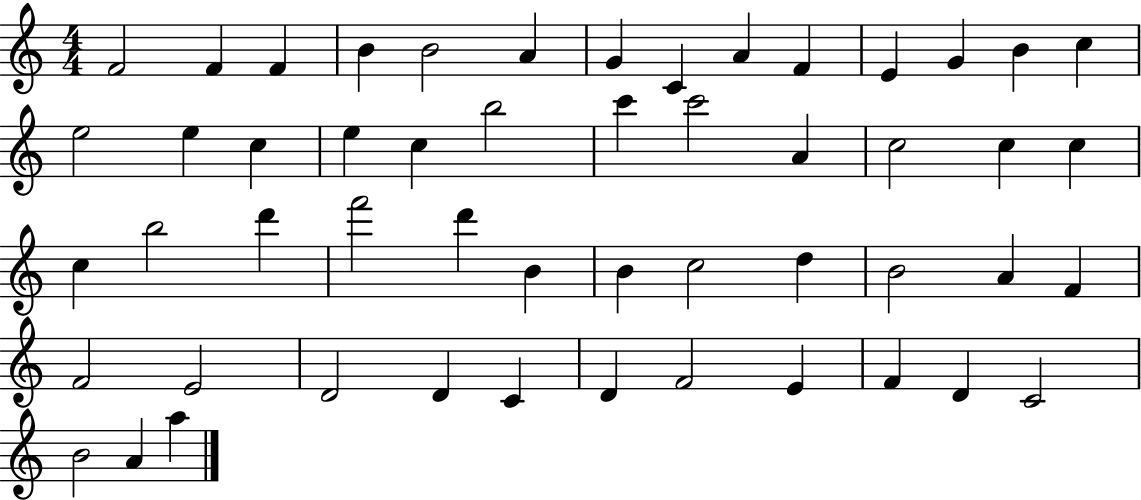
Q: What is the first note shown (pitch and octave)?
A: F4